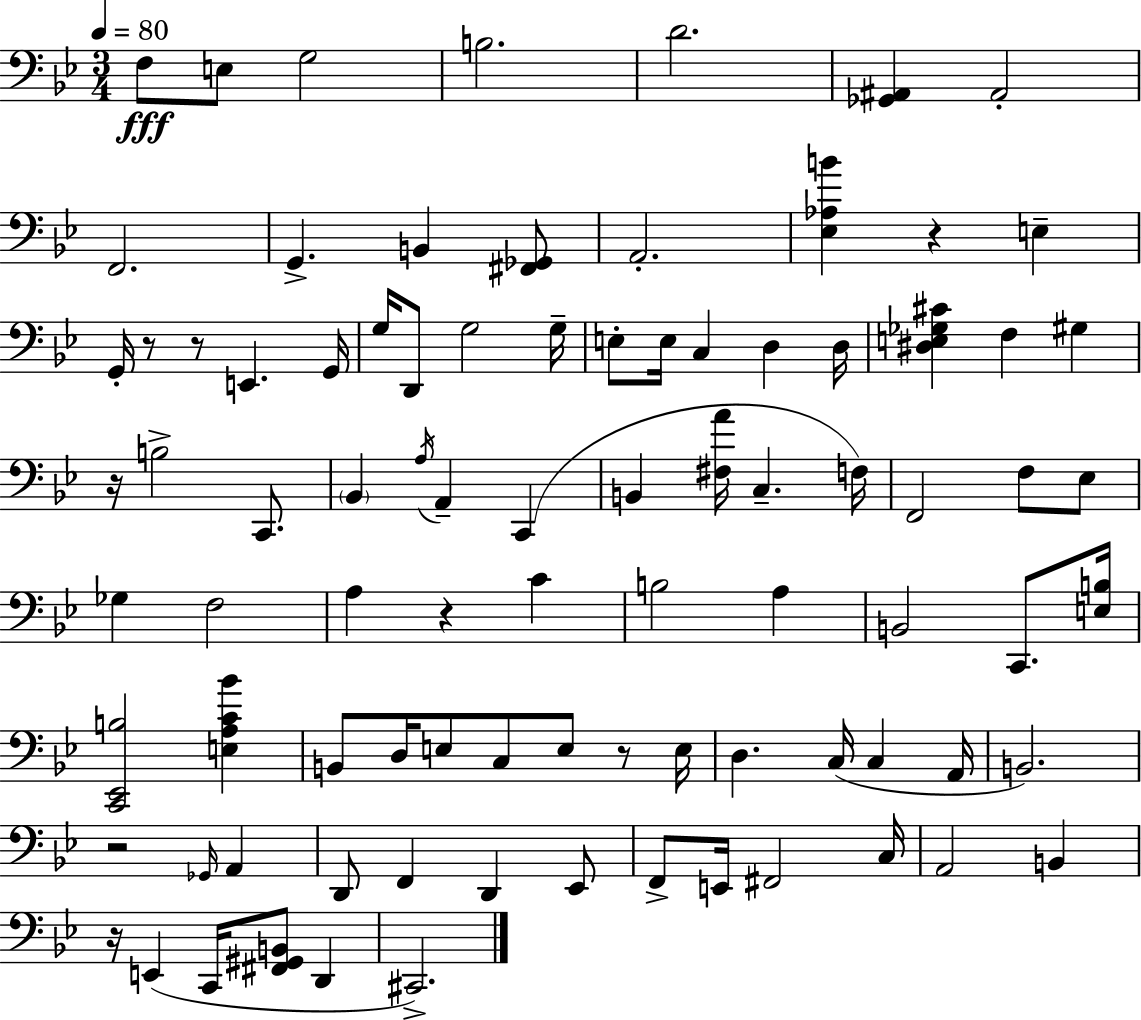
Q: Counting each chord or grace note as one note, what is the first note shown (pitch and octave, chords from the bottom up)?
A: F3